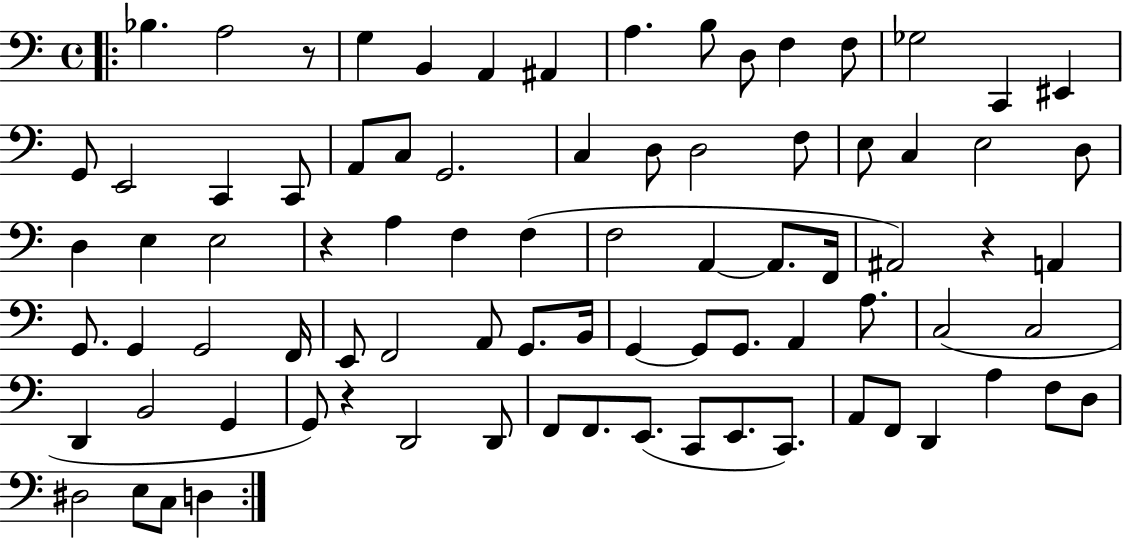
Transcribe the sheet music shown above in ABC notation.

X:1
T:
M:C
L:1/8
K:C clef=bass
|: _B,3 A,4 z | G,2 B,,2 A,,2 ^A,,2 | A,3 B, D, F,2 F, | _G,4 C,,2 ^E,,2 |
G,, E,,4 C,,2 C,, | A,, C, G,,6 | C,2 D, D,4 F, | E, C,2 E,4 D, |
D,2 E,2 E,4 | z2 A,2 F,2 (F,2 | F,4 A,,2- A,,3/2 F,,/2 | ^A,,4) z2 =A,,2 |
G,,3/2 G,,2 G,,4 F,,/2 | E,, F,,4 A,, G,,3/2 B,,/2 | G,,2- G,, G,,3/2 A,,2 A,3/2 | (C,4 C,4 |
D,,2 B,,4 G,,2 | G,,) z2 D,,4 D,, | F,, F,,3/2 (E,,3/2 C,, E,,3/2 C,,3/2) | A,, F,, D,,2 A,2 F, D, |
^D,4 E, C, =D,2 :|